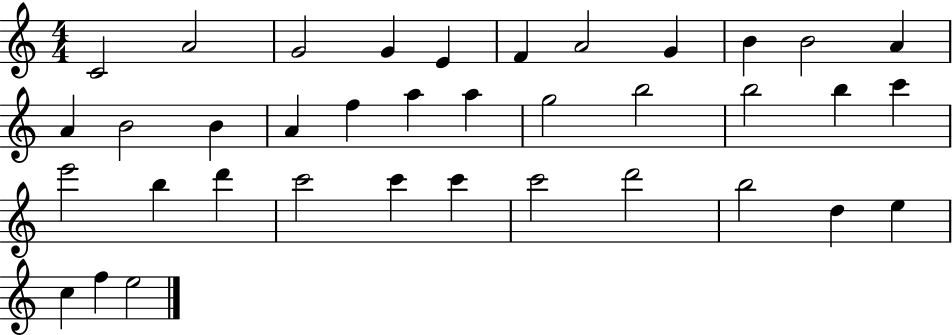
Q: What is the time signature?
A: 4/4